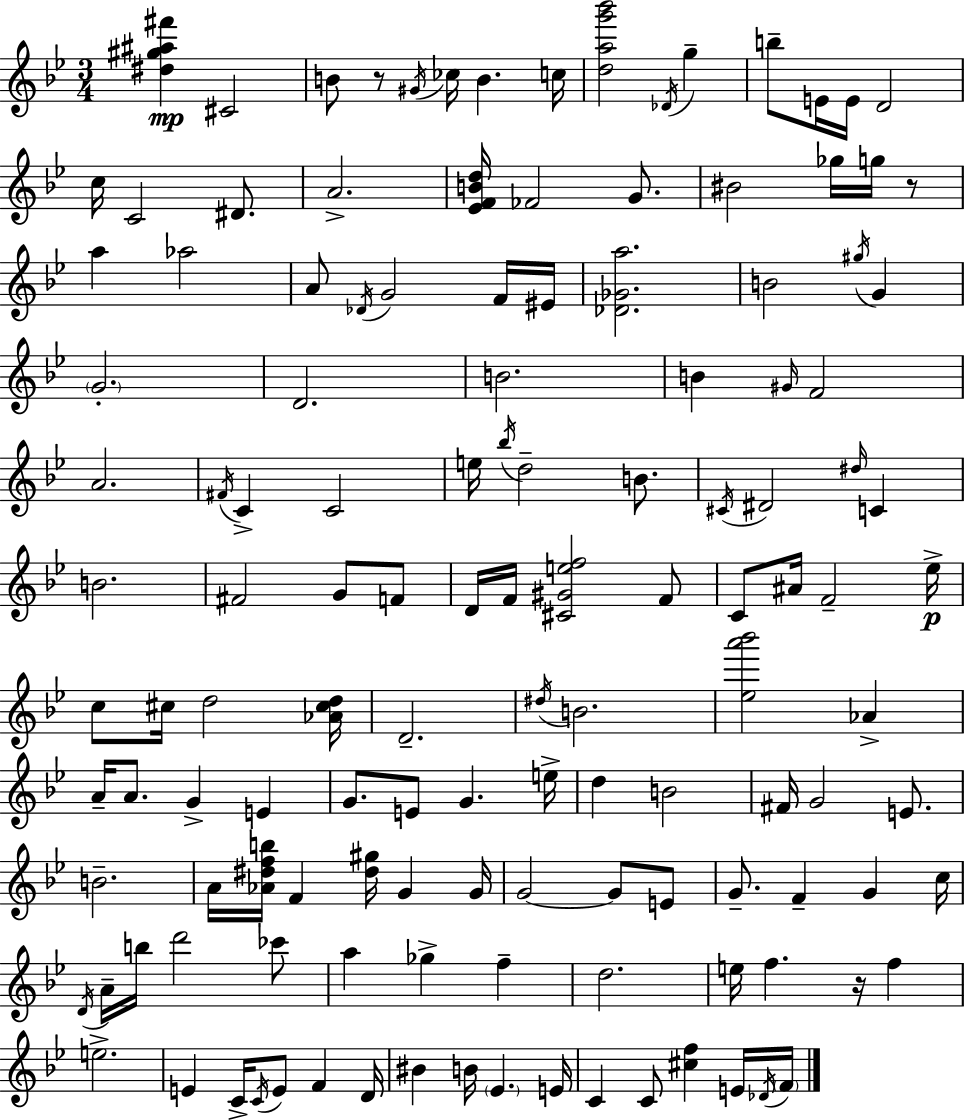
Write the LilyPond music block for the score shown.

{
  \clef treble
  \numericTimeSignature
  \time 3/4
  \key g \minor
  <dis'' gis'' ais'' fis'''>4\mp cis'2 | b'8 r8 \acciaccatura { gis'16 } ces''16 b'4. c''16 | <d'' a'' g''' bes'''>2 \acciaccatura { des'16 } g''4-- | b''8-- e'16 e'16 d'2 | \break c''16 c'2 dis'8. | a'2.-> | <ees' f' b' d''>16 fes'2 g'8. | bis'2 ges''16 g''16 r8 | \break a''4 aes''2 | a'8 \acciaccatura { des'16 } g'2 f'16 eis'16 | <des' ges' a''>2. | b'2 \acciaccatura { gis''16 } g'4 | \break \parenthesize g'2.-. | d'2. | b'2. | b'4 \grace { gis'16 } f'2 | \break a'2. | \acciaccatura { fis'16 } c'4-> c'2 | e''16 \acciaccatura { bes''16 } d''2-- b'8. | \acciaccatura { cis'16 } dis'2 \grace { dis''16 } c'4 | \break b'2. | fis'2 g'8 f'8 | d'16 f'16 <cis' gis' e'' f''>2 f'8 | c'8 ais'16 f'2-- ees''16->\p | \break c''8 cis''16 d''2 <aes' cis'' d''>16 | d'2.-- | \acciaccatura { dis''16 } b'2. | <ees'' a''' bes'''>2 aes'4-> | \break a'16-- a'8. g'4-> e'4 | g'8. e'8 g'4. e''16-> | d''4 b'2 | fis'16 g'2 e'8. | \break b'2.-- | a'16 <aes' dis'' f'' b''>16 f'4 <dis'' gis''>16 g'4 g'16 | g'2~ g'8 e'8 | g'8.-- f'4-- g'4 c''16 | \break \acciaccatura { d'16 } a'16-- b''16 d'''2 ces'''8 | a''4 ges''4-> f''4-- | d''2. | e''16 f''4. r16 f''4 | \break e''2.-> | e'4 c'16-> \acciaccatura { c'16 } e'8 f'4 d'16 | bis'4 b'16 \parenthesize ees'4. e'16 | c'4 c'8 <cis'' f''>4 e'16 \acciaccatura { des'16 } \parenthesize f'16 | \break \bar "|."
}